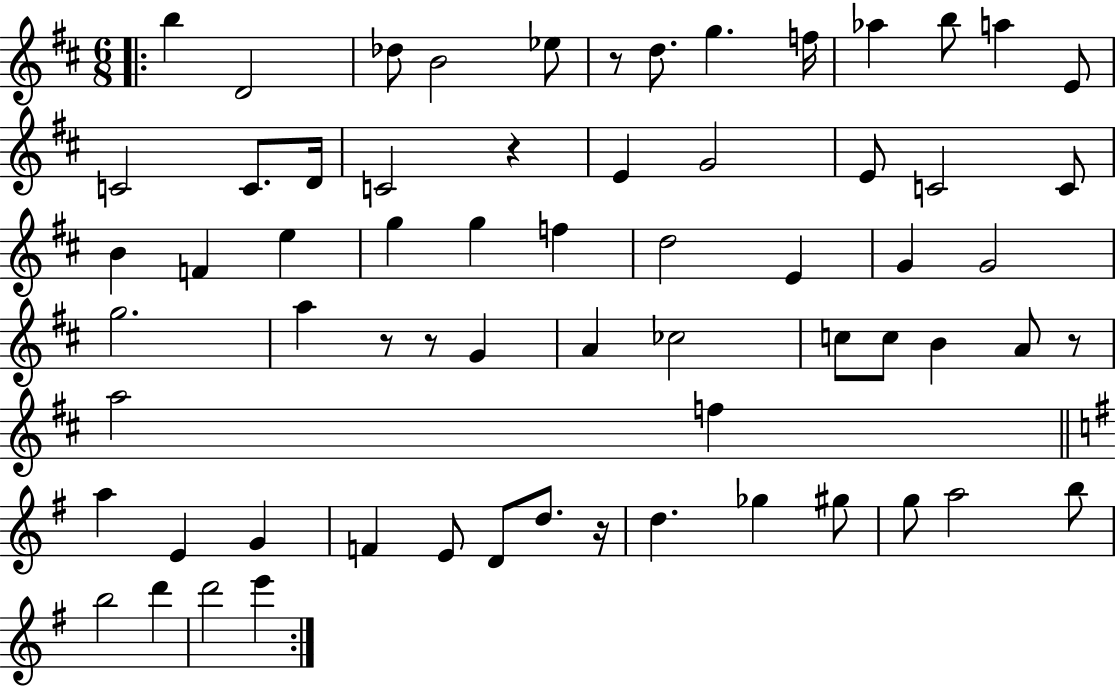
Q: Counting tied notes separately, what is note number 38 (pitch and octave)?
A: C5